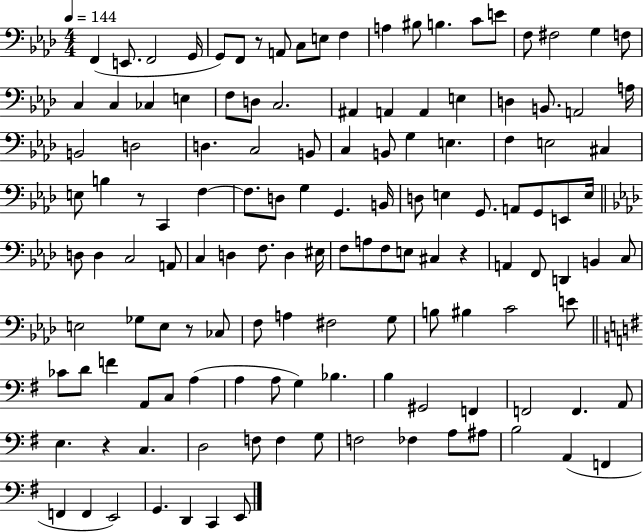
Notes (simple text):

F2/q E2/e. F2/h G2/s G2/e F2/e R/e A2/e C3/e E3/e F3/q A3/q B#3/e B3/q. C4/e E4/e F3/e F#3/h G3/q F3/e C3/q C3/q Cb3/q E3/q F3/e D3/e C3/h. A#2/q A2/q A2/q E3/q D3/q B2/e. A2/h A3/s B2/h D3/h D3/q. C3/h B2/e C3/q B2/e G3/q E3/q. F3/q E3/h C#3/q E3/e B3/q R/e C2/q F3/q F3/e. D3/e G3/q G2/q. B2/s D3/e E3/q G2/e. A2/e G2/e E2/e E3/s D3/e D3/q C3/h A2/e C3/q D3/q F3/e. D3/q E#3/s F3/e A3/e F3/e E3/e C#3/q R/q A2/q F2/e D2/q B2/q C3/e E3/h Gb3/e E3/e R/e Cb3/e F3/e A3/q F#3/h G3/e B3/e B#3/q C4/h E4/e Cb4/e D4/e F4/q A2/e C3/e A3/q A3/q A3/e G3/q Bb3/q. B3/q G#2/h F2/q F2/h F2/q. A2/e E3/q. R/q C3/q. D3/h F3/e F3/q G3/e F3/h Fb3/q A3/e A#3/e B3/h A2/q F2/q F2/q F2/q E2/h G2/q. D2/q C2/q E2/e